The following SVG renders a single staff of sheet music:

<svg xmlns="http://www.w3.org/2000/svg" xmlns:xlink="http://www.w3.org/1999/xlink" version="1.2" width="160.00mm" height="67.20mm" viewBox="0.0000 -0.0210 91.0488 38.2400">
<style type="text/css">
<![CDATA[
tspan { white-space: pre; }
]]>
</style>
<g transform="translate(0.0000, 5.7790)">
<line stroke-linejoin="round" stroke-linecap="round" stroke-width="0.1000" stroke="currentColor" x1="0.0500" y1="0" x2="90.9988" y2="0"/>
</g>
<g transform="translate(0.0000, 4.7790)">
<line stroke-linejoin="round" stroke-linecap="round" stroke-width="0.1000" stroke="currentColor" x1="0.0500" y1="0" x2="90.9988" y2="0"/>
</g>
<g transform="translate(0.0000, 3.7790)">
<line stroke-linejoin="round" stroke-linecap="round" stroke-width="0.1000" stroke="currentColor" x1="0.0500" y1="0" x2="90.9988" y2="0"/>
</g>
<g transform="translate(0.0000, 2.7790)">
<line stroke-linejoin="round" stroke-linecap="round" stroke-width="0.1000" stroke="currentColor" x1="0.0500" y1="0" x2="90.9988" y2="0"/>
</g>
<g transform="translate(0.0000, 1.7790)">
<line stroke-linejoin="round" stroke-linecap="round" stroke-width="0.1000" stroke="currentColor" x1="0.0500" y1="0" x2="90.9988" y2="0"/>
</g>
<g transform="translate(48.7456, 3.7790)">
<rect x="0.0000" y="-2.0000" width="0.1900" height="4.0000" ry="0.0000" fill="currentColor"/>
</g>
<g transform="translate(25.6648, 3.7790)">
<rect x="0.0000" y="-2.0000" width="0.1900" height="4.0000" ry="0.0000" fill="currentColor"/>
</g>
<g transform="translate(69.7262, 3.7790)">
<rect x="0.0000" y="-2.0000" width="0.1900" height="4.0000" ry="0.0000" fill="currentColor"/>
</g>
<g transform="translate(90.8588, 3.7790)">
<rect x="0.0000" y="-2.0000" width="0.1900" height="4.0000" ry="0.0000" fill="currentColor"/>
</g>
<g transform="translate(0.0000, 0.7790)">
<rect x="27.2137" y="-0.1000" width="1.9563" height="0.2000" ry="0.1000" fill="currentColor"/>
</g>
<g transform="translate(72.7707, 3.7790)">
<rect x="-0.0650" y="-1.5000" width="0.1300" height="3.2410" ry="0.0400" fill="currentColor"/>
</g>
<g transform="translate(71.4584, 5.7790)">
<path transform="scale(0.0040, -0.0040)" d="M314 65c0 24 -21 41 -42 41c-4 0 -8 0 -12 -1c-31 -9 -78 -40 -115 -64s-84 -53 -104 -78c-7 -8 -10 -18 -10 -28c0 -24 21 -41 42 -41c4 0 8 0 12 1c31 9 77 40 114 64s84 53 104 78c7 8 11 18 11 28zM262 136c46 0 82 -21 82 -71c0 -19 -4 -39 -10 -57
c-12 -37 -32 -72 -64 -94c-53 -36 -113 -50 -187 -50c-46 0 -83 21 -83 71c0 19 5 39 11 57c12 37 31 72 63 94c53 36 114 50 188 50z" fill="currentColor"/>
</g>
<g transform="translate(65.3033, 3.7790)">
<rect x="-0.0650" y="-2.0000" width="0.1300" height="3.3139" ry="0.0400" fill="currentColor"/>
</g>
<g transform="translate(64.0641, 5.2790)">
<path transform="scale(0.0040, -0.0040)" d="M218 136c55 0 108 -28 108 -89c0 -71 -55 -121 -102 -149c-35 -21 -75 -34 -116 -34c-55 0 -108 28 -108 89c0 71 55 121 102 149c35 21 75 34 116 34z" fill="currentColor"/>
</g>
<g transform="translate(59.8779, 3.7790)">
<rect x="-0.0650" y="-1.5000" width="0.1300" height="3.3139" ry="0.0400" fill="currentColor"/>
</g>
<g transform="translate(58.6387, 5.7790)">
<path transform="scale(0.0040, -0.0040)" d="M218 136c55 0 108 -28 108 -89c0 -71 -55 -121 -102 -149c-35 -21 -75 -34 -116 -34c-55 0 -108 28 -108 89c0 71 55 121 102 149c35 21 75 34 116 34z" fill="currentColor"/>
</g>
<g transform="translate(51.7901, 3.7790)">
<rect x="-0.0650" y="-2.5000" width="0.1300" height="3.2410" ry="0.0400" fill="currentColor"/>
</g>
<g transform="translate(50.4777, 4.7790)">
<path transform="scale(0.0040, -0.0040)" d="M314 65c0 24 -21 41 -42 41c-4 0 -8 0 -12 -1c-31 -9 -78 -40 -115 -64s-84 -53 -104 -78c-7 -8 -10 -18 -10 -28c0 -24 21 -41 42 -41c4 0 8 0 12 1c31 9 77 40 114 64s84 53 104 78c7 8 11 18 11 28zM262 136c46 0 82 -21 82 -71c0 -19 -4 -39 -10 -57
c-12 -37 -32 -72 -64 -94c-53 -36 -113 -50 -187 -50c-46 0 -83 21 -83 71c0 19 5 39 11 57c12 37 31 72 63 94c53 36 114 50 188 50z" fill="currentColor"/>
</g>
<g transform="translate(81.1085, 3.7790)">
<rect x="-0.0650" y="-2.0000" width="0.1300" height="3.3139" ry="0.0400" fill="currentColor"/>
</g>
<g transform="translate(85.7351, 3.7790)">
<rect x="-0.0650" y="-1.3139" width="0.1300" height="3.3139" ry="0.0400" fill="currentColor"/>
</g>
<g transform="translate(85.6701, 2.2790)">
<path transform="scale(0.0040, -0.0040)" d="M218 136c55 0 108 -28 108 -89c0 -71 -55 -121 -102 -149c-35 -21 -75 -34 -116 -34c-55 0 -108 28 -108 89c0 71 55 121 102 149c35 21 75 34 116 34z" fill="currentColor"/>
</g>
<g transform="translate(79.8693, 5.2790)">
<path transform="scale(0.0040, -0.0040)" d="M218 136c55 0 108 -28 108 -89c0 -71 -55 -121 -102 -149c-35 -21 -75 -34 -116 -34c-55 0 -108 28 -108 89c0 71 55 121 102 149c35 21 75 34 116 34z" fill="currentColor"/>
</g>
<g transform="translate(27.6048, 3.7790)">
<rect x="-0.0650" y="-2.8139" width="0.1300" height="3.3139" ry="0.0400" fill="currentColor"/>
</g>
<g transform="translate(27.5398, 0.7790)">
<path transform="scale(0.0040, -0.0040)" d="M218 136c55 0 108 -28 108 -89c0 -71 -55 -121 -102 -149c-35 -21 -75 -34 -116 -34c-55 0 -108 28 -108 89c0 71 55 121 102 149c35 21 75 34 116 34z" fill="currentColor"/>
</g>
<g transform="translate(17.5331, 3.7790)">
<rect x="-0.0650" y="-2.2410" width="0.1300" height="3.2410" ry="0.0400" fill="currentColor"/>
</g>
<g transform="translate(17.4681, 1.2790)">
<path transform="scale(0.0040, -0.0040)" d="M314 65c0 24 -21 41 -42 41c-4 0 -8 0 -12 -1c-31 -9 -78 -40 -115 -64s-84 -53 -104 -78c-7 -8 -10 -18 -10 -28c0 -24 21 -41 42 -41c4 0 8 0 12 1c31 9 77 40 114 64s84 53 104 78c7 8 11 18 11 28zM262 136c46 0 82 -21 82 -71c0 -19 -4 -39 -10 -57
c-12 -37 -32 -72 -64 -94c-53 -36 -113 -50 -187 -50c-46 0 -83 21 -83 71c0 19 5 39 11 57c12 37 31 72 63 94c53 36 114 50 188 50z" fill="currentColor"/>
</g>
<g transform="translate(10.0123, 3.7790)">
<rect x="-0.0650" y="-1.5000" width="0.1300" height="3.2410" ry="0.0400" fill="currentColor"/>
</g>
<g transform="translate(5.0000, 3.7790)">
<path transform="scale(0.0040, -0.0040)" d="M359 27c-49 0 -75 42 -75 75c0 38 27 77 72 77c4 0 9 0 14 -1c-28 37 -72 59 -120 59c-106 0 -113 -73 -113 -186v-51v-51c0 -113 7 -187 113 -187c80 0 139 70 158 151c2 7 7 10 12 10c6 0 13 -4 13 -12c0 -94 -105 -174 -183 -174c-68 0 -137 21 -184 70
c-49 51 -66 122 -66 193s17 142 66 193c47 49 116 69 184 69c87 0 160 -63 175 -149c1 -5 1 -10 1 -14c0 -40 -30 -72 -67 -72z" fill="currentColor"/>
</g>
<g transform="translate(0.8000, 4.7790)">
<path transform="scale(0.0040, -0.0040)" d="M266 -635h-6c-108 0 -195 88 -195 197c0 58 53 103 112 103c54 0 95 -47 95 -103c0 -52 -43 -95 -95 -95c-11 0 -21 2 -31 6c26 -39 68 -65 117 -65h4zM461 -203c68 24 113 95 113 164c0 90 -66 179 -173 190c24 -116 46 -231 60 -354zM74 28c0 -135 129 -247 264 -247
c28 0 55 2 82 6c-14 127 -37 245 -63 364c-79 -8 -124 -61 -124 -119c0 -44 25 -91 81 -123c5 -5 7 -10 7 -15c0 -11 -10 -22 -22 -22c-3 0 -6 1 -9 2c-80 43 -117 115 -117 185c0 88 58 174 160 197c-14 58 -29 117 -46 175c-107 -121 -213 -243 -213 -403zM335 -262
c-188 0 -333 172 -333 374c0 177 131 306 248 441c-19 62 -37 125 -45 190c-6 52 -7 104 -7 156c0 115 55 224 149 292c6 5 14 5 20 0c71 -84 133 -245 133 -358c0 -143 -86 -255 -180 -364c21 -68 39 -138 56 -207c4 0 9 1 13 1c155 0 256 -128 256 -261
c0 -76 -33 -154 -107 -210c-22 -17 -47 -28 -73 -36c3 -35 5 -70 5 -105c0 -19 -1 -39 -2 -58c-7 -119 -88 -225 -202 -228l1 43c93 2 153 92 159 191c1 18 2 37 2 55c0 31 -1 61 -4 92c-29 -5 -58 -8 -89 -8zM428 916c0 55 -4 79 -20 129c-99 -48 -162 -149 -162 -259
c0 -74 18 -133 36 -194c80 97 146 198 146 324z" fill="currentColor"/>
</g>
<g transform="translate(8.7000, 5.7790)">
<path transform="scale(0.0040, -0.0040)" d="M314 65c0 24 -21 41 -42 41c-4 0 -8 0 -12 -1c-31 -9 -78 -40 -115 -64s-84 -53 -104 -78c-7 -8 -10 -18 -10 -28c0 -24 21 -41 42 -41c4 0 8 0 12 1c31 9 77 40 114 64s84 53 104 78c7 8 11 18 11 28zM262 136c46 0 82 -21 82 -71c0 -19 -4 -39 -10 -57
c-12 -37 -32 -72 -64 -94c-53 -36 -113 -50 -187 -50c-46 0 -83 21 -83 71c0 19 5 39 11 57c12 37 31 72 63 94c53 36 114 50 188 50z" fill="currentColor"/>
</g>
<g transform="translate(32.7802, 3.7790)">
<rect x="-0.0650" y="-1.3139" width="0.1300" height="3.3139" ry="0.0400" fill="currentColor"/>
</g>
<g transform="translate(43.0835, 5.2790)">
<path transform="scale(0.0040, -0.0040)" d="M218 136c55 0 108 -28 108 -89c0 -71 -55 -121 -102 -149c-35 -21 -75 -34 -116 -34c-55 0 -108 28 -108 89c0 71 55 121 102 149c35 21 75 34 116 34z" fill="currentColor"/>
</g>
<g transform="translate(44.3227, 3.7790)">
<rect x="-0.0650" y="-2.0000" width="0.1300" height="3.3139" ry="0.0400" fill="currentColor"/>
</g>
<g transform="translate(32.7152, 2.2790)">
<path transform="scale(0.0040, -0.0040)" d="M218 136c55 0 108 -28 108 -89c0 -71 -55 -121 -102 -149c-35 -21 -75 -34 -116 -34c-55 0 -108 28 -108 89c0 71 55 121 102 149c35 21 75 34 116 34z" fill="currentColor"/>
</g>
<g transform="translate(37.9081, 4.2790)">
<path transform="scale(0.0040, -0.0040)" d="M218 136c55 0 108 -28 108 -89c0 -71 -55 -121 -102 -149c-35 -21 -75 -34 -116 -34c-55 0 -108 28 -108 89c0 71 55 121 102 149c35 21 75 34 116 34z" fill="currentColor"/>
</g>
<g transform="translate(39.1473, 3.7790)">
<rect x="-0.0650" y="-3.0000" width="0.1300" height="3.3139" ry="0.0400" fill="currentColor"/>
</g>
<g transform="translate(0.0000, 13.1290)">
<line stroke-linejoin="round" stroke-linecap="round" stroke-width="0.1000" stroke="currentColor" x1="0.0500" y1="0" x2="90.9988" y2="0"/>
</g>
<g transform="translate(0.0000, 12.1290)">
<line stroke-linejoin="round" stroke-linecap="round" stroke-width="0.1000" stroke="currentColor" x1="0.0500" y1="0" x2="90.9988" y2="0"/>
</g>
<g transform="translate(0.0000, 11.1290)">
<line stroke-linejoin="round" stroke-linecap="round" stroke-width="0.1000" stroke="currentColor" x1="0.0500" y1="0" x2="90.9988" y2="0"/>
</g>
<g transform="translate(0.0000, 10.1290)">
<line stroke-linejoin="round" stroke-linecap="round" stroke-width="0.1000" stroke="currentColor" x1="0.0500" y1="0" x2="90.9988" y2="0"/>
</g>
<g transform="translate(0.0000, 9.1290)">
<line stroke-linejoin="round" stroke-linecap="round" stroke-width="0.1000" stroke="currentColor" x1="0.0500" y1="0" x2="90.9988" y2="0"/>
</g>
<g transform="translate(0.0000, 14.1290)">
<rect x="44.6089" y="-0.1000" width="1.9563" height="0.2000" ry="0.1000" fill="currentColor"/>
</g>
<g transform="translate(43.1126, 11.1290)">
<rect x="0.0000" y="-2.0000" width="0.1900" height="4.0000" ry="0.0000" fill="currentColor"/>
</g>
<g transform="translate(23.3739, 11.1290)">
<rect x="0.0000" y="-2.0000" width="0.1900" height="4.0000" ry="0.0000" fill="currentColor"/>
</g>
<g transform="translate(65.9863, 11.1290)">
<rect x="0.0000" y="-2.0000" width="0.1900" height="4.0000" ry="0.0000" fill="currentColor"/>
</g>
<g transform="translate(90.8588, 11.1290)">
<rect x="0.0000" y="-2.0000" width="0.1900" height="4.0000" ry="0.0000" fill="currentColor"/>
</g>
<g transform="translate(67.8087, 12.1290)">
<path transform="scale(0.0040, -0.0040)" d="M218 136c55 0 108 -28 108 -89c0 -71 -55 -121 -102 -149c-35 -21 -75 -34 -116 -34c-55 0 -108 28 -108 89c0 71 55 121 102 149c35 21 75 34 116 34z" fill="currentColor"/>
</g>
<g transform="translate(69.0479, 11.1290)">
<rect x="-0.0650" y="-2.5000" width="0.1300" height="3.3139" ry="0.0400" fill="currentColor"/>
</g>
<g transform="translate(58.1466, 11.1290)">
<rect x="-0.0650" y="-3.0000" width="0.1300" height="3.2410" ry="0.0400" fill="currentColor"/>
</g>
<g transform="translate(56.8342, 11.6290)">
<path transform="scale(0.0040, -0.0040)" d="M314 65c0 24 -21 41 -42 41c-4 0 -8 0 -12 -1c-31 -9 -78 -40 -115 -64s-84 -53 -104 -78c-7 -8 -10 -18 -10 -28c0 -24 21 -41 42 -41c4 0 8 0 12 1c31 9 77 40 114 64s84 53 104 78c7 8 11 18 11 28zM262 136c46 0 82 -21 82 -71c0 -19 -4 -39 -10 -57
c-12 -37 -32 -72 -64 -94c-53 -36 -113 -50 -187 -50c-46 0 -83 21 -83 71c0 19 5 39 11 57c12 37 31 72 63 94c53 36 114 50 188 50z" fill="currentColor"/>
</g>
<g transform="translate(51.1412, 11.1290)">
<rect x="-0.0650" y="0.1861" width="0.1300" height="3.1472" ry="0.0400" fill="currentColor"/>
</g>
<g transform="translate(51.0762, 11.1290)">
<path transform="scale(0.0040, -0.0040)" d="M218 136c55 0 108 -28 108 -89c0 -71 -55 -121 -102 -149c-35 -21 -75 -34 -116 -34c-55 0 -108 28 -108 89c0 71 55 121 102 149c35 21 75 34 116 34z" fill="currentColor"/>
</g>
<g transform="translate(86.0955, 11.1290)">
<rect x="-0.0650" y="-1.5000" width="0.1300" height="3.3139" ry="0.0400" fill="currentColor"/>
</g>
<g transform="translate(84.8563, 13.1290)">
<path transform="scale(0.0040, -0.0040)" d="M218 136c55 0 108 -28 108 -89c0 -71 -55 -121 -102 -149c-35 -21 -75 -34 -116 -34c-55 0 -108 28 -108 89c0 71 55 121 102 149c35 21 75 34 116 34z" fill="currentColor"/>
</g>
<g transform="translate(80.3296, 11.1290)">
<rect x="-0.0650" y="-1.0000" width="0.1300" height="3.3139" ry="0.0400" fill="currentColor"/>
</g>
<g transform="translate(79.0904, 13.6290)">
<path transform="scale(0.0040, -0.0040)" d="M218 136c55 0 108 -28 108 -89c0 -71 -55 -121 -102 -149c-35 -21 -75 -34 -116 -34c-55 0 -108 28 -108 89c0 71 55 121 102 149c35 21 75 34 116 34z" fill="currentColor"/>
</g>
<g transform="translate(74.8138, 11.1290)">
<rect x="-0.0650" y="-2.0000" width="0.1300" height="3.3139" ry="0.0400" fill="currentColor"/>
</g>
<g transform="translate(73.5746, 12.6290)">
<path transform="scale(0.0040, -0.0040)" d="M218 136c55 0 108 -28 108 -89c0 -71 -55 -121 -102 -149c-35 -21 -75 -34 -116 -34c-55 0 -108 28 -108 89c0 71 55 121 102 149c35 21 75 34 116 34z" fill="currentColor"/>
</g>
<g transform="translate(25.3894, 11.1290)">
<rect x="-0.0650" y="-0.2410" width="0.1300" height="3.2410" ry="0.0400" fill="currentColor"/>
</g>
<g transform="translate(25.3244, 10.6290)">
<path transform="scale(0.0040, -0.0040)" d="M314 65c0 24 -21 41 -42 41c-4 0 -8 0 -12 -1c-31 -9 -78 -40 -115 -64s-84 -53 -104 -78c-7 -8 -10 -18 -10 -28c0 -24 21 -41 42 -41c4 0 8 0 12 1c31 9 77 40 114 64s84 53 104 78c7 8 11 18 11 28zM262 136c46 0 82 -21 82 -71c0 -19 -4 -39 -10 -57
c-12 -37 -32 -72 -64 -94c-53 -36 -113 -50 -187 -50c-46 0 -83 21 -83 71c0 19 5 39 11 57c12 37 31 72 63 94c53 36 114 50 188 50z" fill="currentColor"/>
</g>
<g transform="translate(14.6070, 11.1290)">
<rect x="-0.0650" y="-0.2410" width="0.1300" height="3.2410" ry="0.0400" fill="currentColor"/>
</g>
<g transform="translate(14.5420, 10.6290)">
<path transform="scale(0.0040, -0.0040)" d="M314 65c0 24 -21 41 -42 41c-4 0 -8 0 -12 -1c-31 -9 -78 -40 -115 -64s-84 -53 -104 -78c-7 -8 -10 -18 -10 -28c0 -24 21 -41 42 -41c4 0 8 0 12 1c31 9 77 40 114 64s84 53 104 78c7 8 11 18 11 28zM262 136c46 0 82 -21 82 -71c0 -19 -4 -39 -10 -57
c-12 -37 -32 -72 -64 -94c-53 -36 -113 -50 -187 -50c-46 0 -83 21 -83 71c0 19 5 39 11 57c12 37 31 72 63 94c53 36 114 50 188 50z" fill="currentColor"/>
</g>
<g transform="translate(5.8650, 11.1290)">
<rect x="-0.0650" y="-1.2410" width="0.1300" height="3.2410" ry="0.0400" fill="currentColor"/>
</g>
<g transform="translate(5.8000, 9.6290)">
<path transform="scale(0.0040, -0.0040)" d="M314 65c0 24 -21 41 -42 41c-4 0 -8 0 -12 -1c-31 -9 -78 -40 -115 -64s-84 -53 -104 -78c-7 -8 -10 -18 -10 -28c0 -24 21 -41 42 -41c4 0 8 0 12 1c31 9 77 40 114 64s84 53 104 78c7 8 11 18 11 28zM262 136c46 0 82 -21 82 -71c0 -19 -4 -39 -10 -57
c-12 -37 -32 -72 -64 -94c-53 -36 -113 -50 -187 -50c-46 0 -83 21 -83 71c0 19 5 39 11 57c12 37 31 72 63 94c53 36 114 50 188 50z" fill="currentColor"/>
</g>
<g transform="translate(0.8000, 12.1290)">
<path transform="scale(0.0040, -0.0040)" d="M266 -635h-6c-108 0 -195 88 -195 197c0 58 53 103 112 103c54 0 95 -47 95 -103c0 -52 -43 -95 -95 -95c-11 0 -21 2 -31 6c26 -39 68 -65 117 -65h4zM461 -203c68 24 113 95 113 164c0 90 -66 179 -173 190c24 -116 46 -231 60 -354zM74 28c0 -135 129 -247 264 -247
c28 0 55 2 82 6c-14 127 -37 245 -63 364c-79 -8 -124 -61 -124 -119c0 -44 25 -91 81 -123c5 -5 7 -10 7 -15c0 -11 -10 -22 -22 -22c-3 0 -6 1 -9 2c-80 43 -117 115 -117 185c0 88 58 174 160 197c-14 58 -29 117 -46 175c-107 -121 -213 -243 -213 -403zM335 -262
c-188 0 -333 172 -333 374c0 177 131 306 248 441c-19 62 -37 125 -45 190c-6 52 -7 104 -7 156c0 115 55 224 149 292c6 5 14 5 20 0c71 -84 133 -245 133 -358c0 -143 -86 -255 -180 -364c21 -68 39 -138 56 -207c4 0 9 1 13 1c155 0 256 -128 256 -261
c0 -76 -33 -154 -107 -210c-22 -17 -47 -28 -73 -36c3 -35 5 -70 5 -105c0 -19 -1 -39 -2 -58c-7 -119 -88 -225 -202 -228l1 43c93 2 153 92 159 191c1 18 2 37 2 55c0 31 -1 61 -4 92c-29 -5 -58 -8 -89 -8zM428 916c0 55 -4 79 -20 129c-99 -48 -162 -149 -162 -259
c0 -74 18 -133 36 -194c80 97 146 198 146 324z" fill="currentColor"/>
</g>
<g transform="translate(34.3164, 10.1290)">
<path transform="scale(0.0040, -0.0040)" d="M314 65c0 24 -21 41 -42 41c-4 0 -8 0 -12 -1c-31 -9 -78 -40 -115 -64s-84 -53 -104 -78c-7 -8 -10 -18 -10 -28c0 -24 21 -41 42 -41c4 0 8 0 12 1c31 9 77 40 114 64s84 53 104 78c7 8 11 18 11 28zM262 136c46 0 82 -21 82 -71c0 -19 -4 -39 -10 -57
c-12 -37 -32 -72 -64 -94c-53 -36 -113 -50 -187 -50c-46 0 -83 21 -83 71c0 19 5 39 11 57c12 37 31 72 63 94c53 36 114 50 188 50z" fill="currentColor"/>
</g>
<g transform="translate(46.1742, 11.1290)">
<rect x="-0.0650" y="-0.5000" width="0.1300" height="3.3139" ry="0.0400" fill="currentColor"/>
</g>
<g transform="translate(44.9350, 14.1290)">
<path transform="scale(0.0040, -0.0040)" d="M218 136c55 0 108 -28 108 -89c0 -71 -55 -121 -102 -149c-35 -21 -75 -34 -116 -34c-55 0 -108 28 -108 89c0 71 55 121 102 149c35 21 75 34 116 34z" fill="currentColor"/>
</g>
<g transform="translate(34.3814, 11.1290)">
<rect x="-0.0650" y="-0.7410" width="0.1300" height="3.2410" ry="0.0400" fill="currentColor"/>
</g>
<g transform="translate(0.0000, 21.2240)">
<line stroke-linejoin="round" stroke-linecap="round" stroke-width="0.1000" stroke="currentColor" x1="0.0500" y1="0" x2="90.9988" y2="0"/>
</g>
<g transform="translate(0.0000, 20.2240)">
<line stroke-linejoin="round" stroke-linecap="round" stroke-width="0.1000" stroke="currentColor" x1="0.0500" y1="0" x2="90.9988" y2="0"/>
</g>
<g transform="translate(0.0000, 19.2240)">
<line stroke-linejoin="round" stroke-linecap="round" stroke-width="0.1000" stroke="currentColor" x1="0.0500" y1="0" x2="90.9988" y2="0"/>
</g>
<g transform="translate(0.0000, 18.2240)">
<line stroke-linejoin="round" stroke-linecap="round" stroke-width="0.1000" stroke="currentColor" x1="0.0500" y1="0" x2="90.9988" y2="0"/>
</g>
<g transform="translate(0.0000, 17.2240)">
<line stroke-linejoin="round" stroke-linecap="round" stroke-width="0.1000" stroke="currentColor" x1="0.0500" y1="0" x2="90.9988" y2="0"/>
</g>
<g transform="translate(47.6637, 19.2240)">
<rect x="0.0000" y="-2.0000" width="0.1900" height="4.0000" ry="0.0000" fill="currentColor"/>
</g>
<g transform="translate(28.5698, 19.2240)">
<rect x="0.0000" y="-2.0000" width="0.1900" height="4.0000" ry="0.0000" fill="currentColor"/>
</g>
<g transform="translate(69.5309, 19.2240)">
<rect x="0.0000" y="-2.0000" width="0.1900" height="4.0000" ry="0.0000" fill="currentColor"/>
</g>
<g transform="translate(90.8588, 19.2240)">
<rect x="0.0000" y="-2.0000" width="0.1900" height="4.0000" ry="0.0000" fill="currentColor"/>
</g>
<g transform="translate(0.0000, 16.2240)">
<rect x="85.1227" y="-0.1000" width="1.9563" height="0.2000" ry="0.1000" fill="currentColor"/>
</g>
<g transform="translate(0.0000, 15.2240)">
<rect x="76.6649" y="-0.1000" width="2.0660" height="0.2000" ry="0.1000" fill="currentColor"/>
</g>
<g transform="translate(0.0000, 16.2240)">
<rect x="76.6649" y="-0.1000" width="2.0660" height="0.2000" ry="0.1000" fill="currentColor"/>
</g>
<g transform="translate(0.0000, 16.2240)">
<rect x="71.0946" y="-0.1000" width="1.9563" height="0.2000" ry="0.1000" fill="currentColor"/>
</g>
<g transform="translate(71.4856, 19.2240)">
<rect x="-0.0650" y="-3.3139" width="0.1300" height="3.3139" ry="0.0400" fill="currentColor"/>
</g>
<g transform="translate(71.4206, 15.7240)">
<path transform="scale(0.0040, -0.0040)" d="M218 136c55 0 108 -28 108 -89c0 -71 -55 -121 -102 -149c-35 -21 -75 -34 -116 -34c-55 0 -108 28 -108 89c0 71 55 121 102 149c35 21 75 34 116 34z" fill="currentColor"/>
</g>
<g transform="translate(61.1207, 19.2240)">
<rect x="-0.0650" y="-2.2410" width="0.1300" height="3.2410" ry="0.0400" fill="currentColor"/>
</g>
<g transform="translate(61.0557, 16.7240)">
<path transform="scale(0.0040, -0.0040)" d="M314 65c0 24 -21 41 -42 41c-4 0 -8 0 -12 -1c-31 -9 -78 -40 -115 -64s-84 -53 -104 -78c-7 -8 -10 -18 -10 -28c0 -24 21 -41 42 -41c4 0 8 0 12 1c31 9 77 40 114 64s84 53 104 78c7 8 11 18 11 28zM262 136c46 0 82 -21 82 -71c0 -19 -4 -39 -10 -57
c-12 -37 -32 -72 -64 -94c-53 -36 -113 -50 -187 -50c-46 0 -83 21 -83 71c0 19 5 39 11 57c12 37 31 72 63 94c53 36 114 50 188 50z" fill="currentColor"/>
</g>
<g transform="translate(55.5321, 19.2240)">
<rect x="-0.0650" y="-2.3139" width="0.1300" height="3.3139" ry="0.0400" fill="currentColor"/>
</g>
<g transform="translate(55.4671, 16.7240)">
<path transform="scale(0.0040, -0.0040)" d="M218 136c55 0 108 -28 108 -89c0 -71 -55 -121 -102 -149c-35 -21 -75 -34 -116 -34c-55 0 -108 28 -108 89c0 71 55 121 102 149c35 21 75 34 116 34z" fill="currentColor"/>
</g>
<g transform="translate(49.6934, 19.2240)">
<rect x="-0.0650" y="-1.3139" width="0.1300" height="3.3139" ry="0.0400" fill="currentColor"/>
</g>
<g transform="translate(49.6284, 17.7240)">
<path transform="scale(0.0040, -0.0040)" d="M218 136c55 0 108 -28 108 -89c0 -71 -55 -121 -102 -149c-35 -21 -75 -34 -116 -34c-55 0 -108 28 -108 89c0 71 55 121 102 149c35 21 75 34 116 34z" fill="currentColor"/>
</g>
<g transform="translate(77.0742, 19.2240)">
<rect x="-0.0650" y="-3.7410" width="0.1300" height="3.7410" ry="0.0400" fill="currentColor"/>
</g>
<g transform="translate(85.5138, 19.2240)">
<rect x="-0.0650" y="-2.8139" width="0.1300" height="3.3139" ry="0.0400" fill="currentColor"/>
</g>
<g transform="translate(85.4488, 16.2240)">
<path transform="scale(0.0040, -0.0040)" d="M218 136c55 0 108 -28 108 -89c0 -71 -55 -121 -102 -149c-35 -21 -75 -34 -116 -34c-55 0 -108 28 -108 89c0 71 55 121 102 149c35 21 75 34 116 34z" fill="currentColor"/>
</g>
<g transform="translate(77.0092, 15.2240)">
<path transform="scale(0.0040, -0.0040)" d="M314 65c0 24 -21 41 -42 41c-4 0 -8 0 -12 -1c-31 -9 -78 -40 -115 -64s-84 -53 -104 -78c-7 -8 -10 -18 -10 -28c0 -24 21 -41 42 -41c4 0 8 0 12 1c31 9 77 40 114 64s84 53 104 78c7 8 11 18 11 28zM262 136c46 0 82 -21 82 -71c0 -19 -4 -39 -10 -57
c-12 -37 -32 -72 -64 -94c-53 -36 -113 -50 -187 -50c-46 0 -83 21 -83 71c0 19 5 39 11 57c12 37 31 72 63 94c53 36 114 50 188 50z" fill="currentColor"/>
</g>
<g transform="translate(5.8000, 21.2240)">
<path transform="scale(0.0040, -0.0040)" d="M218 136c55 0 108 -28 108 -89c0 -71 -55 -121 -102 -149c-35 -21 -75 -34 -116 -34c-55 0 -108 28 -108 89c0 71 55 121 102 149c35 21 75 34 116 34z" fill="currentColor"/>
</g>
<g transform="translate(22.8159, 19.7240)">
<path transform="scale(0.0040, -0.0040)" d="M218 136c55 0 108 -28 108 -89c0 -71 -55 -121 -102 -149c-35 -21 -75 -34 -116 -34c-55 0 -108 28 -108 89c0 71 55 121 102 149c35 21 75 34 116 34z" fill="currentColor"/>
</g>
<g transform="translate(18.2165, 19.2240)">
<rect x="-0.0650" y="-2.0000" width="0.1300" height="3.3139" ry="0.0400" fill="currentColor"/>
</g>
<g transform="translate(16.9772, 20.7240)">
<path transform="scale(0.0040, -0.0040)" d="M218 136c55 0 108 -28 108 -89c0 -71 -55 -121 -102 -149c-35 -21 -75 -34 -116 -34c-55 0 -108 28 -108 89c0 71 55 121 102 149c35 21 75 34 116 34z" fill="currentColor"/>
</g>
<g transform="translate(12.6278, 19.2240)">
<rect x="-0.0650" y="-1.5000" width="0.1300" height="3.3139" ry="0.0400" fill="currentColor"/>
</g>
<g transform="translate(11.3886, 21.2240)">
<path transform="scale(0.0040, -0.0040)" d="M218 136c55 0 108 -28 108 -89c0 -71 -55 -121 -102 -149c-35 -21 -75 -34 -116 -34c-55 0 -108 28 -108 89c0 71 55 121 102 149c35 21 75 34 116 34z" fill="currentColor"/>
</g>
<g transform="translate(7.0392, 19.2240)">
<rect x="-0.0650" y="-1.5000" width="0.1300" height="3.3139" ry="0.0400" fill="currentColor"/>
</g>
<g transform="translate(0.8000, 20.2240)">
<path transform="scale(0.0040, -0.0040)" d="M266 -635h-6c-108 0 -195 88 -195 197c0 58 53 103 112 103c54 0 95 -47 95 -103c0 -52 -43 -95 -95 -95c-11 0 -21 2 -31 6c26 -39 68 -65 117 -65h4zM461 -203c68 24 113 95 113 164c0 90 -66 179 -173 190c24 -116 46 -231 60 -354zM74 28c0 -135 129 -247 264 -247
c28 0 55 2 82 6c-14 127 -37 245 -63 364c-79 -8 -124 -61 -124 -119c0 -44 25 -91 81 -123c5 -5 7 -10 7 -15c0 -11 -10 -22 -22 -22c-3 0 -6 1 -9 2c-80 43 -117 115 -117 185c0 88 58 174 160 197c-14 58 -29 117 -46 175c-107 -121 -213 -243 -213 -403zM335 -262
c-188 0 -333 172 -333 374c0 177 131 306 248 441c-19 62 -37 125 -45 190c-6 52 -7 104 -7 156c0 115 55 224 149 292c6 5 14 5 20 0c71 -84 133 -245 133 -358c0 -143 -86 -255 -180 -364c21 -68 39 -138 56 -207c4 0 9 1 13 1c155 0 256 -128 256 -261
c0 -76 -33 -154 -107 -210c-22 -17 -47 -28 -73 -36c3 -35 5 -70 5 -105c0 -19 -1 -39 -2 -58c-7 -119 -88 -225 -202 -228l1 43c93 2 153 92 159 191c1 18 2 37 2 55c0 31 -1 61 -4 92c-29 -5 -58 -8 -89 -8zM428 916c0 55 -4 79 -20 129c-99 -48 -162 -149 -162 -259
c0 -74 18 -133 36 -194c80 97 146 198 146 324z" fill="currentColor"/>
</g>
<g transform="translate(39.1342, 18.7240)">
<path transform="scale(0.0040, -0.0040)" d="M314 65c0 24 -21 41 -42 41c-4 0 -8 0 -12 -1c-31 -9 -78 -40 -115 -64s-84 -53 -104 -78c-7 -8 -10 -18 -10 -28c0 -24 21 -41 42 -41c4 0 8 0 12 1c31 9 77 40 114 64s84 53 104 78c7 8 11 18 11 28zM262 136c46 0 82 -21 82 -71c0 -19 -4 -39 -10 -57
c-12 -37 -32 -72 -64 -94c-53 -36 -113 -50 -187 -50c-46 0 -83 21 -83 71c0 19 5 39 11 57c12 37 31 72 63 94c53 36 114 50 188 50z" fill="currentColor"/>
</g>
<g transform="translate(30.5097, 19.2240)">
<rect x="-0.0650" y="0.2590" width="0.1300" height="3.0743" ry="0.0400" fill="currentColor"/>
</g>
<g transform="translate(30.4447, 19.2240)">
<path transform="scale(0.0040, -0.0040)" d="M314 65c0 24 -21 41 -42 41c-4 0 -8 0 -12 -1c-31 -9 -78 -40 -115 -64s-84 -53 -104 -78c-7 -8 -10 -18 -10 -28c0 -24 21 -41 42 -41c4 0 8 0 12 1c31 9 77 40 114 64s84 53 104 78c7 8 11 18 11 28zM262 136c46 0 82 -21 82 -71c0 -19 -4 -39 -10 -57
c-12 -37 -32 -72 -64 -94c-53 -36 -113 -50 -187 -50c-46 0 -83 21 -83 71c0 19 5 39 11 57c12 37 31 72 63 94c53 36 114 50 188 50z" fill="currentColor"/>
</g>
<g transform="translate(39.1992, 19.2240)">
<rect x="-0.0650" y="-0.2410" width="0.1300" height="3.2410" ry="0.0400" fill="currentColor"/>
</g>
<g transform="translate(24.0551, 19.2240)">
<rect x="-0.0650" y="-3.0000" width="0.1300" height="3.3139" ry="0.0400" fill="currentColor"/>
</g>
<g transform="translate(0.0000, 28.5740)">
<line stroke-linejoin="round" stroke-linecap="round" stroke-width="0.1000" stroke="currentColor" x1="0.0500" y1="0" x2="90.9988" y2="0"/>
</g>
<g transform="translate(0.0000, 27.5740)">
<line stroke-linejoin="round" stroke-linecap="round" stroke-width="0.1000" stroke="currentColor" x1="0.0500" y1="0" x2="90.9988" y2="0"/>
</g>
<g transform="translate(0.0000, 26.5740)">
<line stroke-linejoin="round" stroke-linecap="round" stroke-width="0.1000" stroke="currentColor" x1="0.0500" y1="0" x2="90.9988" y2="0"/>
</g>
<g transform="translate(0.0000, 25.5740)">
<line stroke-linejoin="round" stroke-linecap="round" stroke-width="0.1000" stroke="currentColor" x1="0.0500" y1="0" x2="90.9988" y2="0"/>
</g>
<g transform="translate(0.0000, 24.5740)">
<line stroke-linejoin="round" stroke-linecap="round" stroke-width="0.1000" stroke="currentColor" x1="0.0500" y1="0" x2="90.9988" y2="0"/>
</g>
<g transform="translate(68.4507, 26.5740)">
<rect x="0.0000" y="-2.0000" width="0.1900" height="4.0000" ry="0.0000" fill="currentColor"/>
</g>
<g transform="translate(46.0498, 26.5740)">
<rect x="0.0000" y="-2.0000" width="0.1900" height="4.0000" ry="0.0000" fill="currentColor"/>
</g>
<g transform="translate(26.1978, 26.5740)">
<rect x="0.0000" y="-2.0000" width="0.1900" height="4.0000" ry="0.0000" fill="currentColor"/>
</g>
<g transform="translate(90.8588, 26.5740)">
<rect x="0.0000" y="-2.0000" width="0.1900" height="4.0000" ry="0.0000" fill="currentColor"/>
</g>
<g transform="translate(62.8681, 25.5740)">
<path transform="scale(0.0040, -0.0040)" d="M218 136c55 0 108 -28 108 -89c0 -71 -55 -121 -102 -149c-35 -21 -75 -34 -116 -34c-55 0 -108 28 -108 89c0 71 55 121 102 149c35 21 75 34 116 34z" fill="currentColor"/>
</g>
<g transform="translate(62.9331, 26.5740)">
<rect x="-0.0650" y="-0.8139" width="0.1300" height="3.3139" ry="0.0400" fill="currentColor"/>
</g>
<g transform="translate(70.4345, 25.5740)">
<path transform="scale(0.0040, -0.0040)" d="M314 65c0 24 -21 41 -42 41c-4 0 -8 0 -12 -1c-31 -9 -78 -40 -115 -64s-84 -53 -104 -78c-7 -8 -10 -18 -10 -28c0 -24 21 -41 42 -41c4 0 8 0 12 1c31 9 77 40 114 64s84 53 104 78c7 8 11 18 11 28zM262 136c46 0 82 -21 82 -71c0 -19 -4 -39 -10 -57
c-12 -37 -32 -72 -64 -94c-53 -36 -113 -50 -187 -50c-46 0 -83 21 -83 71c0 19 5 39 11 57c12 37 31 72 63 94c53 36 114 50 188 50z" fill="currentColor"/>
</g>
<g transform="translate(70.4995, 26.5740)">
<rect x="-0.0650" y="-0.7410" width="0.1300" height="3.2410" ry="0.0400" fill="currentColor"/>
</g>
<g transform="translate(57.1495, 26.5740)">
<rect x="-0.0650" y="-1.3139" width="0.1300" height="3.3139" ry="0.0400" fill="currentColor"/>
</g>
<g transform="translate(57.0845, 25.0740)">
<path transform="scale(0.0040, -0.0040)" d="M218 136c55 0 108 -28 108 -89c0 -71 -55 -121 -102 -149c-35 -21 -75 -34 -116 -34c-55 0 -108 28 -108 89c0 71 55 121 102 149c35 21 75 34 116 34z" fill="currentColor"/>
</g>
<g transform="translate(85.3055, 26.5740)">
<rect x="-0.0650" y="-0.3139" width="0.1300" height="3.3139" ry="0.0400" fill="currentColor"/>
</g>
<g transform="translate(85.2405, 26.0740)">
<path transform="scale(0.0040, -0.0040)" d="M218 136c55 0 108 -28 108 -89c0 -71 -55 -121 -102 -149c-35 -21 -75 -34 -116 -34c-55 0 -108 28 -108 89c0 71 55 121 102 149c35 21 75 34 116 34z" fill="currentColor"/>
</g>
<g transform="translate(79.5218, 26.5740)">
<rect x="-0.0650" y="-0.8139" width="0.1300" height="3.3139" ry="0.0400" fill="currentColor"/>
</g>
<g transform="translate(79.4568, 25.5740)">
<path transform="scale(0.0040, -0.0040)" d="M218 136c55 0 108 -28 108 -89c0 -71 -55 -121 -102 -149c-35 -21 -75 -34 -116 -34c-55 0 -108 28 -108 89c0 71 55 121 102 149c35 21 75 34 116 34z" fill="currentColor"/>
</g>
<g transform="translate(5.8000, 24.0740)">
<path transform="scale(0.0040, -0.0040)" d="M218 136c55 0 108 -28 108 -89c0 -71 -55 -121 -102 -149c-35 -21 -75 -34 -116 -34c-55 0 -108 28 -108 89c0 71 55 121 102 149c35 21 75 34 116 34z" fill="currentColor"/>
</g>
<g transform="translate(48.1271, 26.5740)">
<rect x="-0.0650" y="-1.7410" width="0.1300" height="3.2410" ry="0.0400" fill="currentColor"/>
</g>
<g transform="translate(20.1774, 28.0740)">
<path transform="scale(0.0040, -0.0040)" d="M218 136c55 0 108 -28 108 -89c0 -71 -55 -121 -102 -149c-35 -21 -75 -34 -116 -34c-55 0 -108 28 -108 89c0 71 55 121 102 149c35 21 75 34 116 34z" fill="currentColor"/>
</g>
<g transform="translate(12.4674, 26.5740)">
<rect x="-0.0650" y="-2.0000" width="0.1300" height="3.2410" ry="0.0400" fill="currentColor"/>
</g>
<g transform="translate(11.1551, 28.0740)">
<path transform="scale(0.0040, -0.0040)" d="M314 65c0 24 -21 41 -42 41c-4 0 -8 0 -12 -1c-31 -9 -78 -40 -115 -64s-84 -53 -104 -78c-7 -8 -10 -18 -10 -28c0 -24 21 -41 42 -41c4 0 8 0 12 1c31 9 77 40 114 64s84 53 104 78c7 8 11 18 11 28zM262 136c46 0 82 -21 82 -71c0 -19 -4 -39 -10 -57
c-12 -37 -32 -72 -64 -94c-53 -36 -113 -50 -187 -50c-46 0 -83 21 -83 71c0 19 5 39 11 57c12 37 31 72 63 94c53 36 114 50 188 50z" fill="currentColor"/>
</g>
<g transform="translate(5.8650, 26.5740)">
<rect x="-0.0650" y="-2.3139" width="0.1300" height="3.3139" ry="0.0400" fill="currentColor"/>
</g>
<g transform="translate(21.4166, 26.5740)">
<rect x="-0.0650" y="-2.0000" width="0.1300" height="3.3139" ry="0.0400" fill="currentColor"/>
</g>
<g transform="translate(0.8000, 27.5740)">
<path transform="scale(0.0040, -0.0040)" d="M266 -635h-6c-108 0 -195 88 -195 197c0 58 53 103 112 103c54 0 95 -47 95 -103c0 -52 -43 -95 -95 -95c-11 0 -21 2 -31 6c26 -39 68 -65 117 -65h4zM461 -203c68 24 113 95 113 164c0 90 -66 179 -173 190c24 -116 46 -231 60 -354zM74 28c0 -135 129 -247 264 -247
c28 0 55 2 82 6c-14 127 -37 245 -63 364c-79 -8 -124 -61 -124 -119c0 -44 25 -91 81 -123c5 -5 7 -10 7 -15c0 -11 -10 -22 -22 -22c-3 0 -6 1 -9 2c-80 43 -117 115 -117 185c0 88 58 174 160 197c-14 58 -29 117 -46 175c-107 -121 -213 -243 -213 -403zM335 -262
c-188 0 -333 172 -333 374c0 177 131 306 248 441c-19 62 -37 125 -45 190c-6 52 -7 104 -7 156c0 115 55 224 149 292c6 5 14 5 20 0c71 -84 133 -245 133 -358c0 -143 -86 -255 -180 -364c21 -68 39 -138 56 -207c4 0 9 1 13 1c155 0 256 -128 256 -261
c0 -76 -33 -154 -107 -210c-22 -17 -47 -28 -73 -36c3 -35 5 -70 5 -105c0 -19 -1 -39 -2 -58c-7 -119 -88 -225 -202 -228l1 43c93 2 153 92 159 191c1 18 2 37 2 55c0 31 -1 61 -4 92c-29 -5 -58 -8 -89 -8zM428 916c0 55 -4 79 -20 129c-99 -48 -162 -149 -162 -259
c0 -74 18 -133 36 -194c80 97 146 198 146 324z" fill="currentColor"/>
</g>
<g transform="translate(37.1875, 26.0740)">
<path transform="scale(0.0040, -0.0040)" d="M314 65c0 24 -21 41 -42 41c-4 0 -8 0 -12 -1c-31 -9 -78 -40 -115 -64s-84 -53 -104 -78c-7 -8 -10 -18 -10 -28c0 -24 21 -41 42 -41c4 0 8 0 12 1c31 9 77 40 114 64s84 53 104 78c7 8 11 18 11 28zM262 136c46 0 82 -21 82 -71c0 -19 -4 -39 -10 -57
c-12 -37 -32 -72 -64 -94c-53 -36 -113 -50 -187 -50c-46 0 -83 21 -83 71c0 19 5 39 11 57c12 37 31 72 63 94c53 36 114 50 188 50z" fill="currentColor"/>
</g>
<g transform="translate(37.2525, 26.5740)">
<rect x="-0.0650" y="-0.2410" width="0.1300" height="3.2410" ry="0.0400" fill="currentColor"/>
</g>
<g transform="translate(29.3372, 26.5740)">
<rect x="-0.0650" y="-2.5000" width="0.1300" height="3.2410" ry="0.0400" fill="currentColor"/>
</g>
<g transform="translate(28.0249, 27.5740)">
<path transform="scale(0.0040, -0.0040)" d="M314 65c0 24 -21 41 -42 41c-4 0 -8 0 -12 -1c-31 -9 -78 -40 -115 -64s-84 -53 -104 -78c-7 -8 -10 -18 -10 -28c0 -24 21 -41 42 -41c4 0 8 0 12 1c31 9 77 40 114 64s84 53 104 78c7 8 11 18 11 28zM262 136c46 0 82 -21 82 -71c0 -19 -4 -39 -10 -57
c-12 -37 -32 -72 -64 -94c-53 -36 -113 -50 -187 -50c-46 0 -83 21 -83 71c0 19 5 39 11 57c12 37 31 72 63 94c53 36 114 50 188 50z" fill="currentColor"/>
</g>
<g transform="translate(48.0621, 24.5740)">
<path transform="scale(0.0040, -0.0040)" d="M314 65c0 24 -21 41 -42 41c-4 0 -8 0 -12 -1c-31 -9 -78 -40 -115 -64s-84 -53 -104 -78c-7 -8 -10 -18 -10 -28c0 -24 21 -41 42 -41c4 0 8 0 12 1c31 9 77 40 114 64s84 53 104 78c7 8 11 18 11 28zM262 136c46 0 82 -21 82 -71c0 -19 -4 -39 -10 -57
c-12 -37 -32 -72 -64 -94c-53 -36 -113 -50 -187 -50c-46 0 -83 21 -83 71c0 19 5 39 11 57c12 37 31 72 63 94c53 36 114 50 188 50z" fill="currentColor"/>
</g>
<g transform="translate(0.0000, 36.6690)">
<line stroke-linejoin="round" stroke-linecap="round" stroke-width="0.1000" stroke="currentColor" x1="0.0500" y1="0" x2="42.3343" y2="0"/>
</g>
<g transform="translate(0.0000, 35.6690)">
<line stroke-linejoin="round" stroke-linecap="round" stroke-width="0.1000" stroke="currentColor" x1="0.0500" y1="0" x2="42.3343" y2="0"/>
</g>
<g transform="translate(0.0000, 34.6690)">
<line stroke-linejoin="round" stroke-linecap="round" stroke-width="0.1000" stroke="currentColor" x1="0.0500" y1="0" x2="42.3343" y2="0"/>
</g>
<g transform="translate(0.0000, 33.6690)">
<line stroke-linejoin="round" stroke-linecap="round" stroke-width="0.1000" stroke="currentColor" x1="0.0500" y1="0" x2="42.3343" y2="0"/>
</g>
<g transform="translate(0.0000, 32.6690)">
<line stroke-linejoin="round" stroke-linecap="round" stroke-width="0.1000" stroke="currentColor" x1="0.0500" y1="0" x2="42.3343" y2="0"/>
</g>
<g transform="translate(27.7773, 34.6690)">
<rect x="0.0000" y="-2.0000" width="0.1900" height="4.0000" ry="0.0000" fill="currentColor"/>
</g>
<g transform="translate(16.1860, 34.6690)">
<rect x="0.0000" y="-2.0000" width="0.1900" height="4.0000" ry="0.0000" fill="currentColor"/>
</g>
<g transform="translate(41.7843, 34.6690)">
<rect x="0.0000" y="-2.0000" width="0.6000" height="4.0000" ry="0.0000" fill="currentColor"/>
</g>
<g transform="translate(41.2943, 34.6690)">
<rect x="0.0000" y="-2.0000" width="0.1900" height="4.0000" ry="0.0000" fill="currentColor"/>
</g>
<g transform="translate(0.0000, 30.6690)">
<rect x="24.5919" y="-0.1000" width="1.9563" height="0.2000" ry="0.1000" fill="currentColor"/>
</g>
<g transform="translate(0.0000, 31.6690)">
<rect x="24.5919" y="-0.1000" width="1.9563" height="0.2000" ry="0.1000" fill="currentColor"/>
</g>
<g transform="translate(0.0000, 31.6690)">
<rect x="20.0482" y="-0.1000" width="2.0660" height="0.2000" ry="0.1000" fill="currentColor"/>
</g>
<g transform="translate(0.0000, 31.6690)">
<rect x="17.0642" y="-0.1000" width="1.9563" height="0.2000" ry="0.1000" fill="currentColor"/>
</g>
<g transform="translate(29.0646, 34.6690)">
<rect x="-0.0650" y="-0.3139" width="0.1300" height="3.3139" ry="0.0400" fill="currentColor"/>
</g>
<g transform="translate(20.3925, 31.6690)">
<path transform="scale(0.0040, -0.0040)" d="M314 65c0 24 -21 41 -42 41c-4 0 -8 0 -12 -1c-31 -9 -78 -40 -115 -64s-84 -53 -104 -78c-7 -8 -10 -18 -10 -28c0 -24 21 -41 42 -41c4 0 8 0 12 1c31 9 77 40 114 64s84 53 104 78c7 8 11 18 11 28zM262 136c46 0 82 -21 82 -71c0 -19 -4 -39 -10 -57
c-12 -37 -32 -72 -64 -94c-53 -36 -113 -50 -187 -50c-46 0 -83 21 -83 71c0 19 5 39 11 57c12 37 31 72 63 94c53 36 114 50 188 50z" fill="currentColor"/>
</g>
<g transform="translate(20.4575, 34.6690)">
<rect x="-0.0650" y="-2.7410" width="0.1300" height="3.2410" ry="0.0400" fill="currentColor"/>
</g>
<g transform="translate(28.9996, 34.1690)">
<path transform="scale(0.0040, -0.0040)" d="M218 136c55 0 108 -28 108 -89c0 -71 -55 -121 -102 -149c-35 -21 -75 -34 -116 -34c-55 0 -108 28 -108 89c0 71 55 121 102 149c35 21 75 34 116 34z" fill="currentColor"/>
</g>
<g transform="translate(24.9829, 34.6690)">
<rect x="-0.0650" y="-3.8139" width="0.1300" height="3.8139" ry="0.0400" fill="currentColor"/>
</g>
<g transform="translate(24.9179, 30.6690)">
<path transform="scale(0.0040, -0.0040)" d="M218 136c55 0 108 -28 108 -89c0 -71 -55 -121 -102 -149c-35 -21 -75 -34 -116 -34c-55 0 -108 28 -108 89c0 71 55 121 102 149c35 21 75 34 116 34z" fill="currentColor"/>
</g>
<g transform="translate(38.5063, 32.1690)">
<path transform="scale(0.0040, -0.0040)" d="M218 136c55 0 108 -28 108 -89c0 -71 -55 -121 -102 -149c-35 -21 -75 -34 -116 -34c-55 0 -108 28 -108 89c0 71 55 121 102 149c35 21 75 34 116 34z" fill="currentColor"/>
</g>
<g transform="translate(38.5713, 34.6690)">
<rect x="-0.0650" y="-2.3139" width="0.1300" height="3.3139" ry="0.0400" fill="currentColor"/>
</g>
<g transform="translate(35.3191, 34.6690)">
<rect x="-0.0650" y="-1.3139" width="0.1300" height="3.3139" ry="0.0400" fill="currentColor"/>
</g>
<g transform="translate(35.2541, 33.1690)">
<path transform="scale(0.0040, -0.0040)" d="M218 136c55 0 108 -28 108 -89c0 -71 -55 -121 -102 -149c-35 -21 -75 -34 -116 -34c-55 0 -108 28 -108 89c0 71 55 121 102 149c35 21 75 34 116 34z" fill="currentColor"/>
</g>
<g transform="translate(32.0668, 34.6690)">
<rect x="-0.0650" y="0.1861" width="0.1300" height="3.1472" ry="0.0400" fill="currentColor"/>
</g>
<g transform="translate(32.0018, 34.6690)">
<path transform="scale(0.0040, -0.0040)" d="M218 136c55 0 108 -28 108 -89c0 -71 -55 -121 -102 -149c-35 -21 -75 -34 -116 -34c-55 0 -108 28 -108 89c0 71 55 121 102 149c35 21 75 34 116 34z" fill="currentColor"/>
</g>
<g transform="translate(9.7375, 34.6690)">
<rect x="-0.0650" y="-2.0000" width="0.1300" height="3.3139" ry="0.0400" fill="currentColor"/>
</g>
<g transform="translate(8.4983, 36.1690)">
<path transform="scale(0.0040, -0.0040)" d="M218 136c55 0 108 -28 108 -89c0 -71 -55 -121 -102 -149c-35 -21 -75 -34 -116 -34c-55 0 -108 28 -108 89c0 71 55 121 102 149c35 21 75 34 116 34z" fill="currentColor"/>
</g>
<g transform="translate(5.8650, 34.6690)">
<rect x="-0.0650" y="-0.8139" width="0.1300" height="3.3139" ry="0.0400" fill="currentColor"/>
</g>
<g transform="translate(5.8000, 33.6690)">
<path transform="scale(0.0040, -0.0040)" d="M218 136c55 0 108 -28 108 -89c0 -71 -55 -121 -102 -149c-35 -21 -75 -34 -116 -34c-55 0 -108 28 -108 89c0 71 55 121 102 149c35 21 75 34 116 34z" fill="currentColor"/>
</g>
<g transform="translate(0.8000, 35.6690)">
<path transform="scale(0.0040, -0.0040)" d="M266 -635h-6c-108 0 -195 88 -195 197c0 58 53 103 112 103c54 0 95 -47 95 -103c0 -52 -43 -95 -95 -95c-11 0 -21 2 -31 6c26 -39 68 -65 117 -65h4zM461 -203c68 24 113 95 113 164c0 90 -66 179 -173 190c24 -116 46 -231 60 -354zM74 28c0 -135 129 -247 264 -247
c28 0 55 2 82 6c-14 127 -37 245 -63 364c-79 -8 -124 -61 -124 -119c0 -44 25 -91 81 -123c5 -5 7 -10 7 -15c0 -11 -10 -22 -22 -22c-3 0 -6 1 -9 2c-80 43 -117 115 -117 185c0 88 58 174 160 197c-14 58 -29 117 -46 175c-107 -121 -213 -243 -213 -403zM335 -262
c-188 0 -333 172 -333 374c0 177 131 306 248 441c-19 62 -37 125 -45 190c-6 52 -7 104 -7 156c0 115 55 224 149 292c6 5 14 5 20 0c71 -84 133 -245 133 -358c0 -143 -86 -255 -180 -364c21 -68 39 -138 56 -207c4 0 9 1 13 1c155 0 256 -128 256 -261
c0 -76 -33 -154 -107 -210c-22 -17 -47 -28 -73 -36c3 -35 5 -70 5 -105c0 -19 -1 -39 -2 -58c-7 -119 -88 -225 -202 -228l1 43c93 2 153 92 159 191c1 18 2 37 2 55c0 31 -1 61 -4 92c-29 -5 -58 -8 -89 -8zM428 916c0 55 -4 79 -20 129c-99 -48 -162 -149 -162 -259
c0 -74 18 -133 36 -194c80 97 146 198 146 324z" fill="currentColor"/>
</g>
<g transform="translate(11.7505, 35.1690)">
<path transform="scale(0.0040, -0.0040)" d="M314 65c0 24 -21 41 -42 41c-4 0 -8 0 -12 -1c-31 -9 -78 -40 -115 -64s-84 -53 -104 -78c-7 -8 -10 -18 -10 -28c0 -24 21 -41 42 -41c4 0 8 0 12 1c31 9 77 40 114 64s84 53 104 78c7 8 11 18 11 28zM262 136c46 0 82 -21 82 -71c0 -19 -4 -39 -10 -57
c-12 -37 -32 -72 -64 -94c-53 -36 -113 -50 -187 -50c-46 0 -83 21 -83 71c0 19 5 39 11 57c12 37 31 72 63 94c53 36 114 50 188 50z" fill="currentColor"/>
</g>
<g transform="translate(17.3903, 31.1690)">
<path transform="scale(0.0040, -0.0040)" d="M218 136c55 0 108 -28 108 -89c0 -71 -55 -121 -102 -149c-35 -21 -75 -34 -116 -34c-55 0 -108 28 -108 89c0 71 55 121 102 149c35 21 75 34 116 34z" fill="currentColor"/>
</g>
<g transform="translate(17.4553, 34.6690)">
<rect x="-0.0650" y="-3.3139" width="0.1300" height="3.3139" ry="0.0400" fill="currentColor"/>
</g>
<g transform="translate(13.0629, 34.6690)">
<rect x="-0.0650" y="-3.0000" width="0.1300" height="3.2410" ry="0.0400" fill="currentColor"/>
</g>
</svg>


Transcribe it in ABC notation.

X:1
T:
M:C
L:1/8
K:C
E4 g4 | a2 e2 A2 F2 | G4 E2 F2 | E4 F2 e2 |
e4 c4 | c4 d4 | C2 B2 A4 | G2 F2 D2 E2 |
E2 E2 F2 A2 | B4 c4 | e2 g2 g4 | b2 c'4 a2 |
g2 F4 F2 | G4 c4 | f4 e2 d2 | d4 d2 c2 |
d2 F2 A4 | b2 a4 c'2 | c2 B2 e2 g2 |]